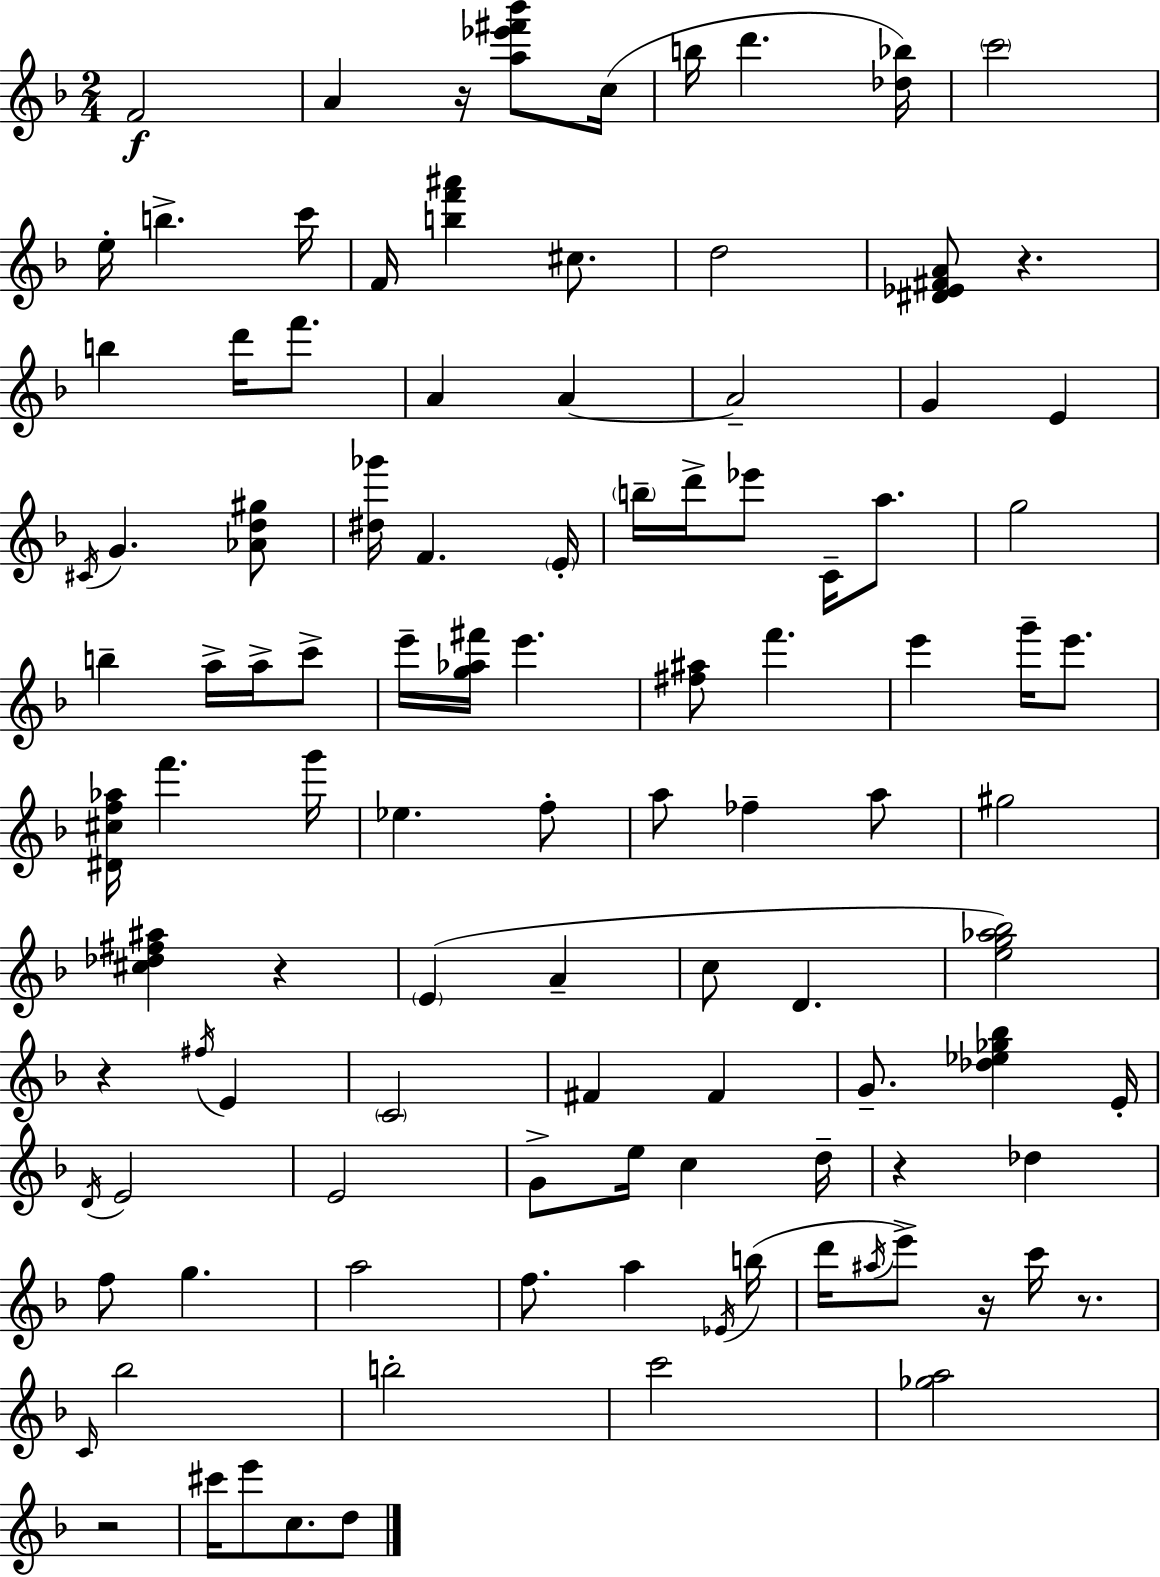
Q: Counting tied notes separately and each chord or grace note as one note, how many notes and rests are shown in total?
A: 107